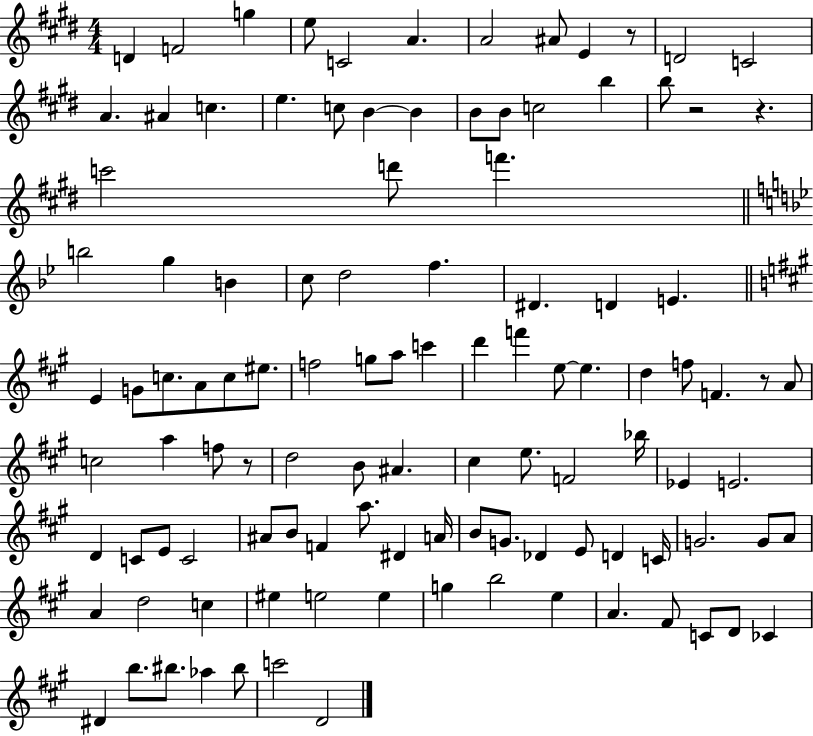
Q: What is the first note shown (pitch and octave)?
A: D4